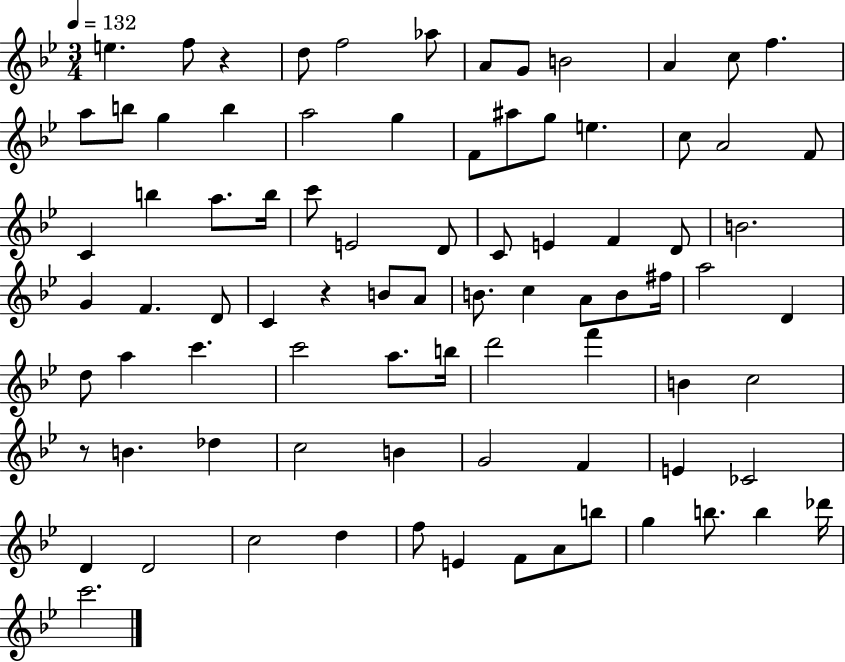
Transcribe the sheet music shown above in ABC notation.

X:1
T:
M:3/4
L:1/8
Q:1/4=132
K:Bb
=e3 f z2 | d f4 _a | A G =B4 | A2 c f3 |
a =b g2 =b2 | a4 g2 | F ^a g =e3 | c A4 F |
C2 =b2 a3/2 =b/2 | c' =E4 D | C =E2 F2 D | =B6 |
G2 F3 D | C2 z2 =B A | =B3/2 c2 A =B ^f/2 | a4 D2 |
d a2 c'3 | c'4 a3/2 =b/2 | d'4 f'2 | =B2 c4 |
z =B3 _d2 | c4 =B2 | G4 F2 | =E2 _C4 |
D2 D4 | c4 d2 | f =E2 F A =b | g2 =b3/2 =b2 _d'/2 |
c'6 |]